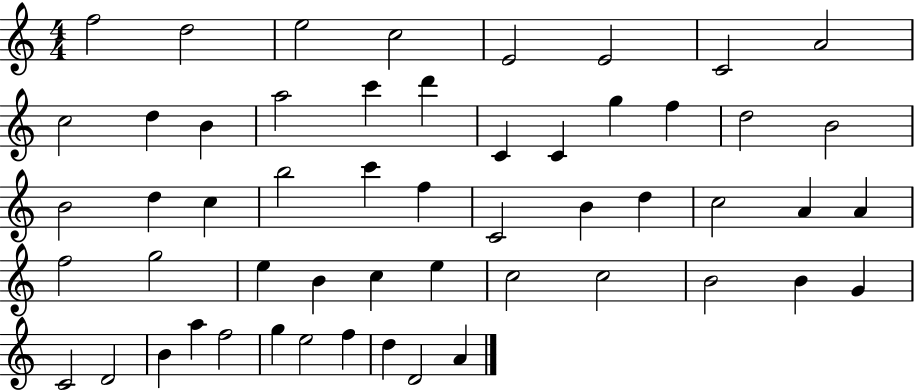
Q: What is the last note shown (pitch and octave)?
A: A4